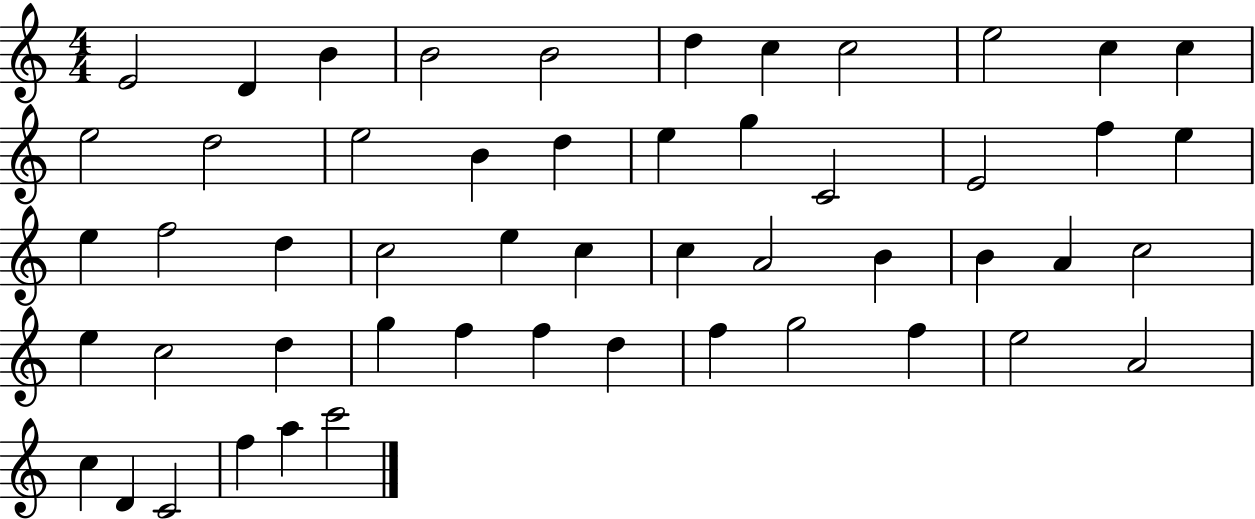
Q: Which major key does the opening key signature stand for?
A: C major